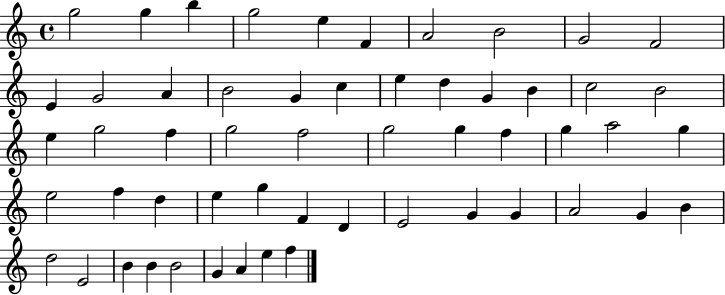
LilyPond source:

{
  \clef treble
  \time 4/4
  \defaultTimeSignature
  \key c \major
  g''2 g''4 b''4 | g''2 e''4 f'4 | a'2 b'2 | g'2 f'2 | \break e'4 g'2 a'4 | b'2 g'4 c''4 | e''4 d''4 g'4 b'4 | c''2 b'2 | \break e''4 g''2 f''4 | g''2 f''2 | g''2 g''4 f''4 | g''4 a''2 g''4 | \break e''2 f''4 d''4 | e''4 g''4 f'4 d'4 | e'2 g'4 g'4 | a'2 g'4 b'4 | \break d''2 e'2 | b'4 b'4 b'2 | g'4 a'4 e''4 f''4 | \bar "|."
}